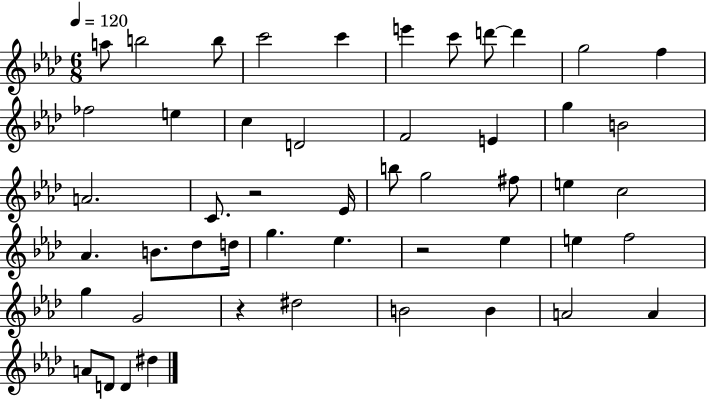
A5/e B5/h B5/e C6/h C6/q E6/q C6/e D6/e D6/q G5/h F5/q Fb5/h E5/q C5/q D4/h F4/h E4/q G5/q B4/h A4/h. C4/e. R/h Eb4/s B5/e G5/h F#5/e E5/q C5/h Ab4/q. B4/e. Db5/e D5/s G5/q. Eb5/q. R/h Eb5/q E5/q F5/h G5/q G4/h R/q D#5/h B4/h B4/q A4/h A4/q A4/e D4/e D4/q D#5/q